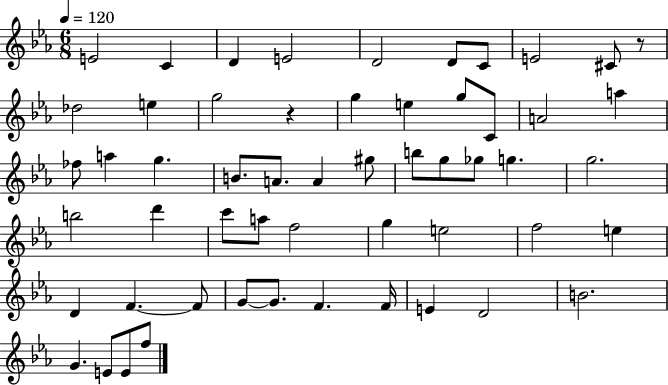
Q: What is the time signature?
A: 6/8